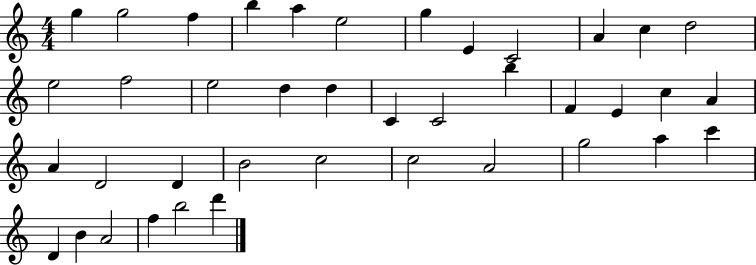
G5/q G5/h F5/q B5/q A5/q E5/h G5/q E4/q C4/h A4/q C5/q D5/h E5/h F5/h E5/h D5/q D5/q C4/q C4/h B5/q F4/q E4/q C5/q A4/q A4/q D4/h D4/q B4/h C5/h C5/h A4/h G5/h A5/q C6/q D4/q B4/q A4/h F5/q B5/h D6/q